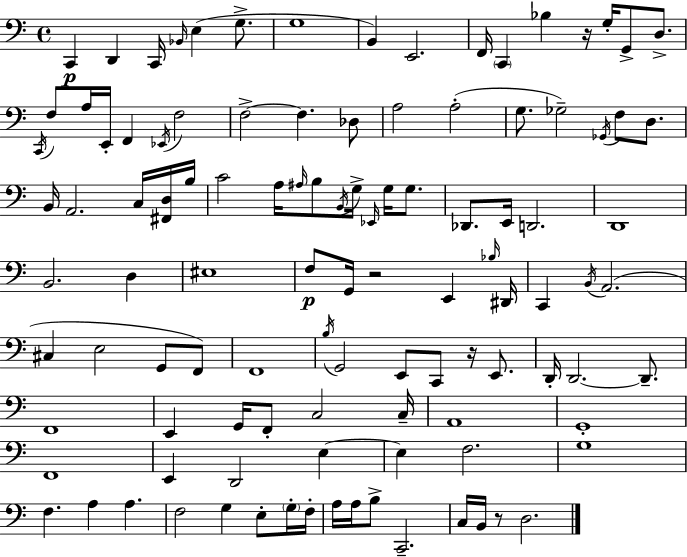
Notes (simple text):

C2/q D2/q C2/s {Bb2/s} E3/q G3/e. G3/w B2/q E2/h. F2/s C2/q Bb3/q R/s G3/s G2/e D3/e. {C2/s} F3/e A3/s E2/s F2/q {Eb2/s} F3/h F3/h F3/q. Db3/e A3/h A3/h G3/e. Gb3/h {Gb2/s} F3/e D3/e. B2/s A2/h. C3/s [F#2,D3]/s B3/s C4/h A3/s {A#3/s} B3/e {B2/s} G3/s {Eb2/s} G3/s G3/e. Db2/e. E2/s D2/h. D2/w B2/h. D3/q E#3/w F3/e G2/s R/h E2/q {Bb3/s} D#2/s C2/q {B2/s} A2/h. C#3/q E3/h G2/e F2/e F2/w {B3/s} G2/h E2/e C2/e R/s E2/e. D2/s D2/h. D2/e. F2/w E2/q G2/s F2/e C3/h C3/s A2/w G2/w F2/w E2/q D2/h E3/q E3/q F3/h. G3/w F3/q. A3/q A3/q. F3/h G3/q E3/e G3/s F3/s A3/s A3/s B3/e C2/h. C3/s B2/s R/e D3/h.